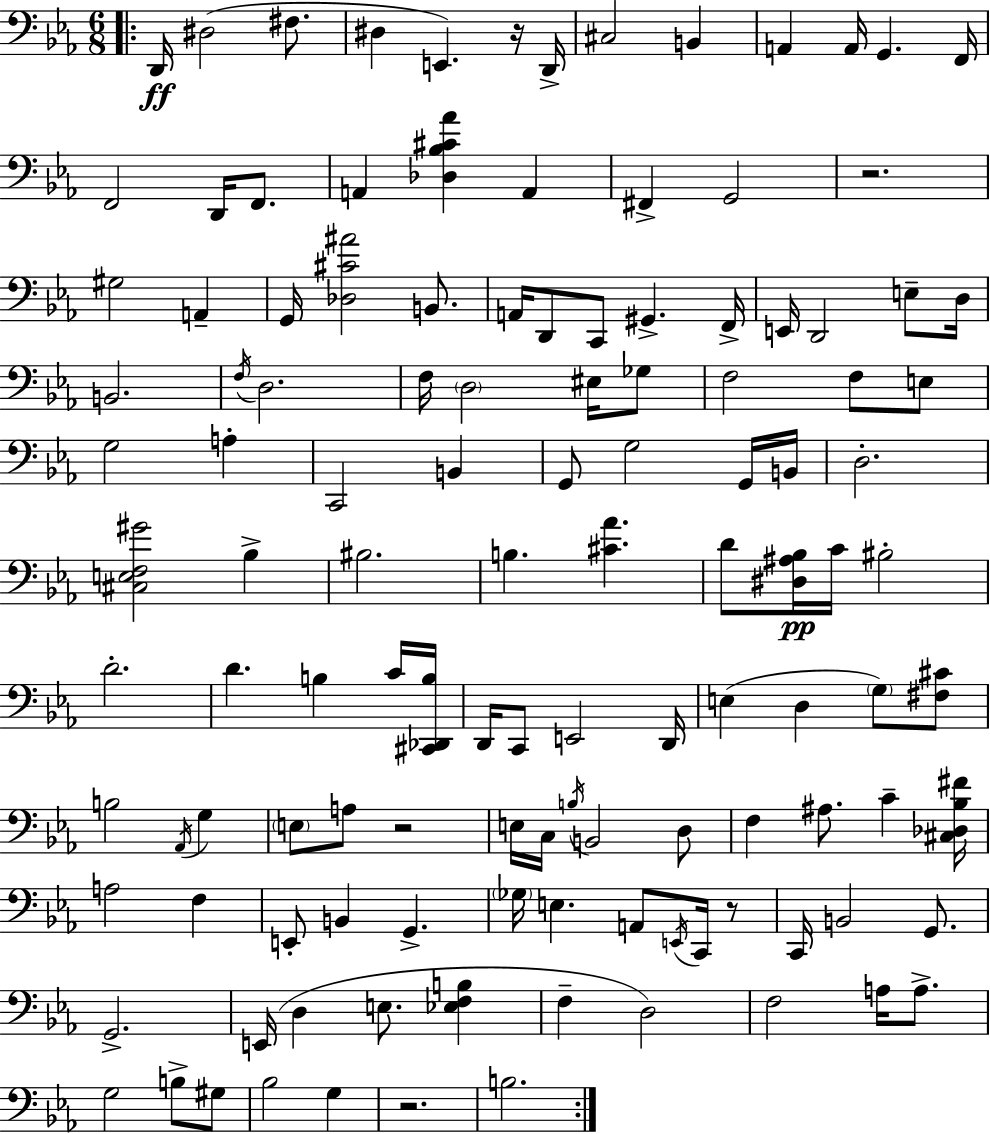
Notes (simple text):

D2/s D#3/h F#3/e. D#3/q E2/q. R/s D2/s C#3/h B2/q A2/q A2/s G2/q. F2/s F2/h D2/s F2/e. A2/q [Db3,Bb3,C#4,Ab4]/q A2/q F#2/q G2/h R/h. G#3/h A2/q G2/s [Db3,C#4,A#4]/h B2/e. A2/s D2/e C2/e G#2/q. F2/s E2/s D2/h E3/e D3/s B2/h. {F3/s} D3/h. F3/s D3/h E#3/s Gb3/e F3/h F3/e E3/e G3/h A3/q C2/h B2/q G2/e G3/h G2/s B2/s D3/h. [C#3,E3,F3,G#4]/h Bb3/q B#3/h. B3/q. [C#4,Ab4]/q. D4/e [D#3,A#3,Bb3]/s C4/s B#3/h D4/h. D4/q. B3/q C4/s [C#2,Db2,B3]/s D2/s C2/e E2/h D2/s E3/q D3/q G3/e [F#3,C#4]/e B3/h {Ab2/s} G3/q E3/e A3/e R/h E3/s C3/s {B3/s} B2/h D3/e F3/q A#3/e. C4/q [C#3,Db3,Bb3,F#4]/s A3/h F3/q E2/e B2/q G2/q. Gb3/s E3/q. A2/e {E2/s} C2/s R/e C2/s B2/h G2/e. G2/h. E2/s D3/q E3/e. [Eb3,F3,B3]/q F3/q D3/h F3/h A3/s A3/e. G3/h B3/e G#3/e Bb3/h G3/q R/h. B3/h.